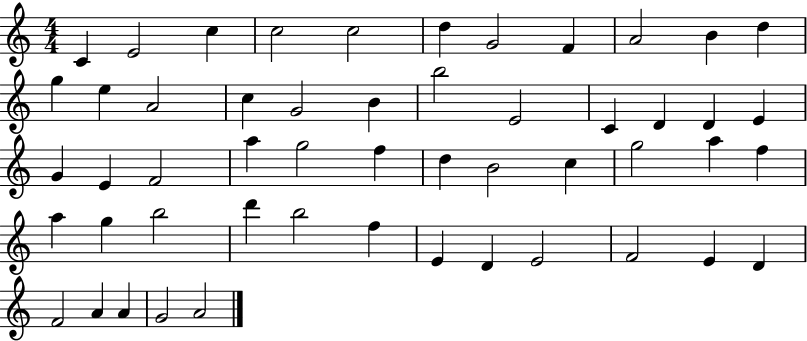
C4/q E4/h C5/q C5/h C5/h D5/q G4/h F4/q A4/h B4/q D5/q G5/q E5/q A4/h C5/q G4/h B4/q B5/h E4/h C4/q D4/q D4/q E4/q G4/q E4/q F4/h A5/q G5/h F5/q D5/q B4/h C5/q G5/h A5/q F5/q A5/q G5/q B5/h D6/q B5/h F5/q E4/q D4/q E4/h F4/h E4/q D4/q F4/h A4/q A4/q G4/h A4/h